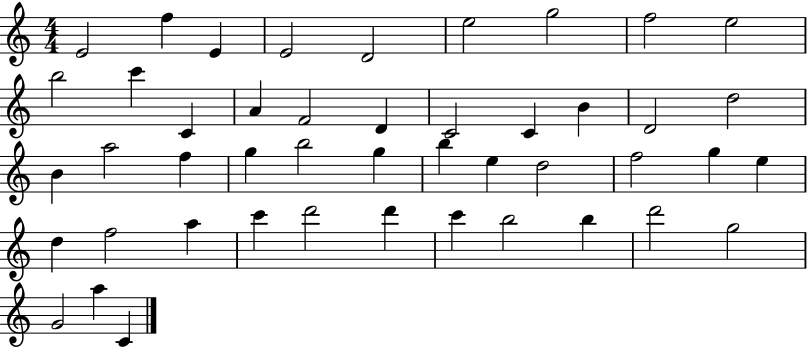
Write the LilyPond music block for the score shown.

{
  \clef treble
  \numericTimeSignature
  \time 4/4
  \key c \major
  e'2 f''4 e'4 | e'2 d'2 | e''2 g''2 | f''2 e''2 | \break b''2 c'''4 c'4 | a'4 f'2 d'4 | c'2 c'4 b'4 | d'2 d''2 | \break b'4 a''2 f''4 | g''4 b''2 g''4 | b''4 e''4 d''2 | f''2 g''4 e''4 | \break d''4 f''2 a''4 | c'''4 d'''2 d'''4 | c'''4 b''2 b''4 | d'''2 g''2 | \break g'2 a''4 c'4 | \bar "|."
}